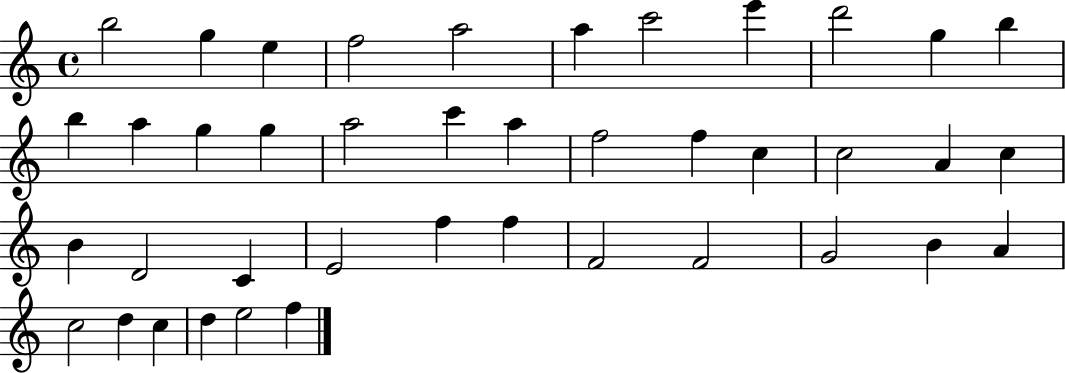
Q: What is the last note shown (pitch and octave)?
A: F5